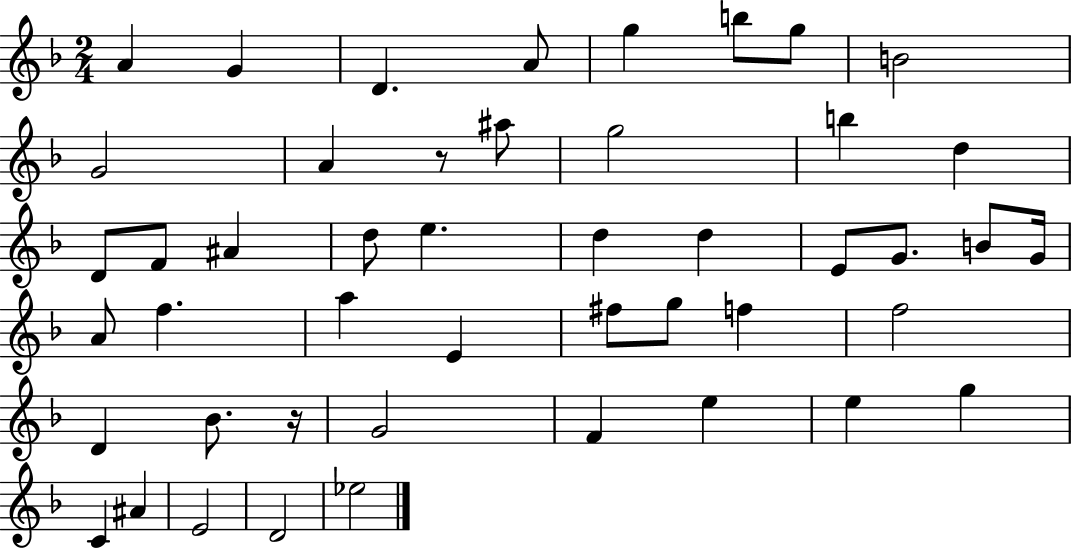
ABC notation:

X:1
T:
M:2/4
L:1/8
K:F
A2 G2 | D3 A | g2 =b g | =B4 |
G4 | A2 z ^a | g4 | =b2 d2 |
D F ^A2 | d e3 | d2 d2 | E G3/2 =B G/2 |
A f3 | a2 E2 | ^f g =f2 | f4 |
D2 B3/2 z/2 | G4 | F2 e2 | e2 g2 |
C2 ^A2 | E4 | D4 | _e4 |]